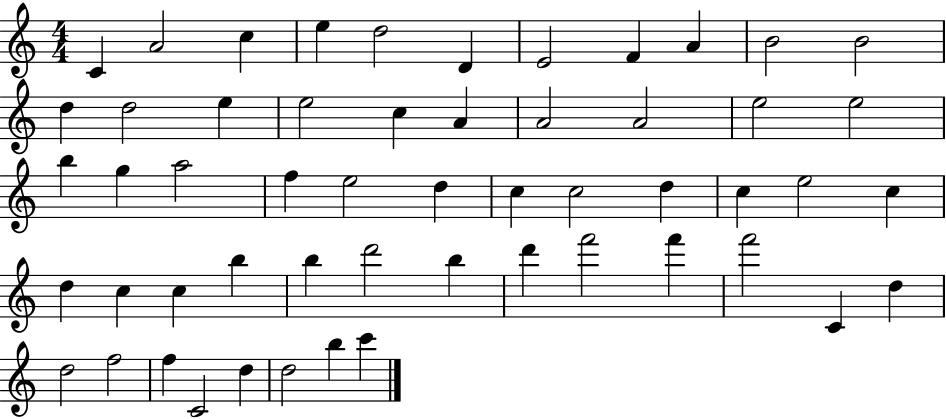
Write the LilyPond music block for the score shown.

{
  \clef treble
  \numericTimeSignature
  \time 4/4
  \key c \major
  c'4 a'2 c''4 | e''4 d''2 d'4 | e'2 f'4 a'4 | b'2 b'2 | \break d''4 d''2 e''4 | e''2 c''4 a'4 | a'2 a'2 | e''2 e''2 | \break b''4 g''4 a''2 | f''4 e''2 d''4 | c''4 c''2 d''4 | c''4 e''2 c''4 | \break d''4 c''4 c''4 b''4 | b''4 d'''2 b''4 | d'''4 f'''2 f'''4 | f'''2 c'4 d''4 | \break d''2 f''2 | f''4 c'2 d''4 | d''2 b''4 c'''4 | \bar "|."
}